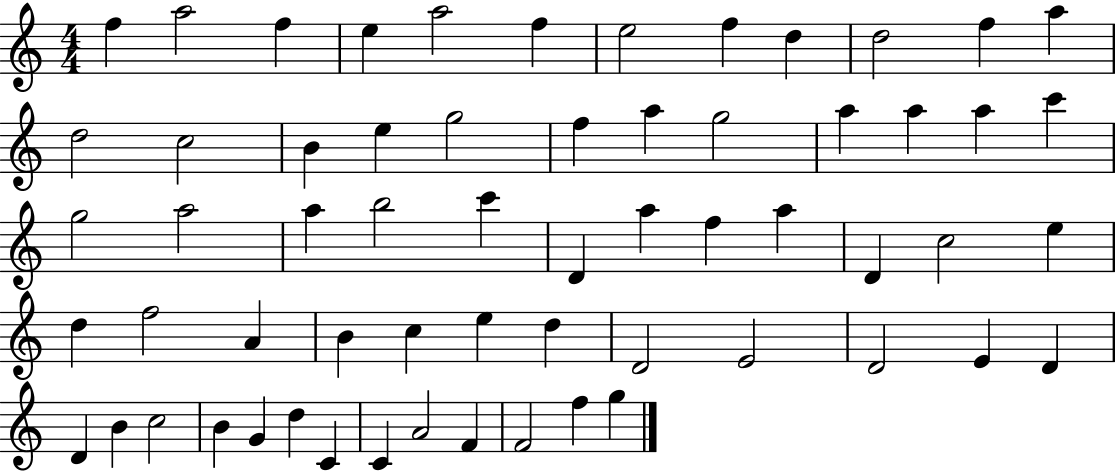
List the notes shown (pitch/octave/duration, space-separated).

F5/q A5/h F5/q E5/q A5/h F5/q E5/h F5/q D5/q D5/h F5/q A5/q D5/h C5/h B4/q E5/q G5/h F5/q A5/q G5/h A5/q A5/q A5/q C6/q G5/h A5/h A5/q B5/h C6/q D4/q A5/q F5/q A5/q D4/q C5/h E5/q D5/q F5/h A4/q B4/q C5/q E5/q D5/q D4/h E4/h D4/h E4/q D4/q D4/q B4/q C5/h B4/q G4/q D5/q C4/q C4/q A4/h F4/q F4/h F5/q G5/q